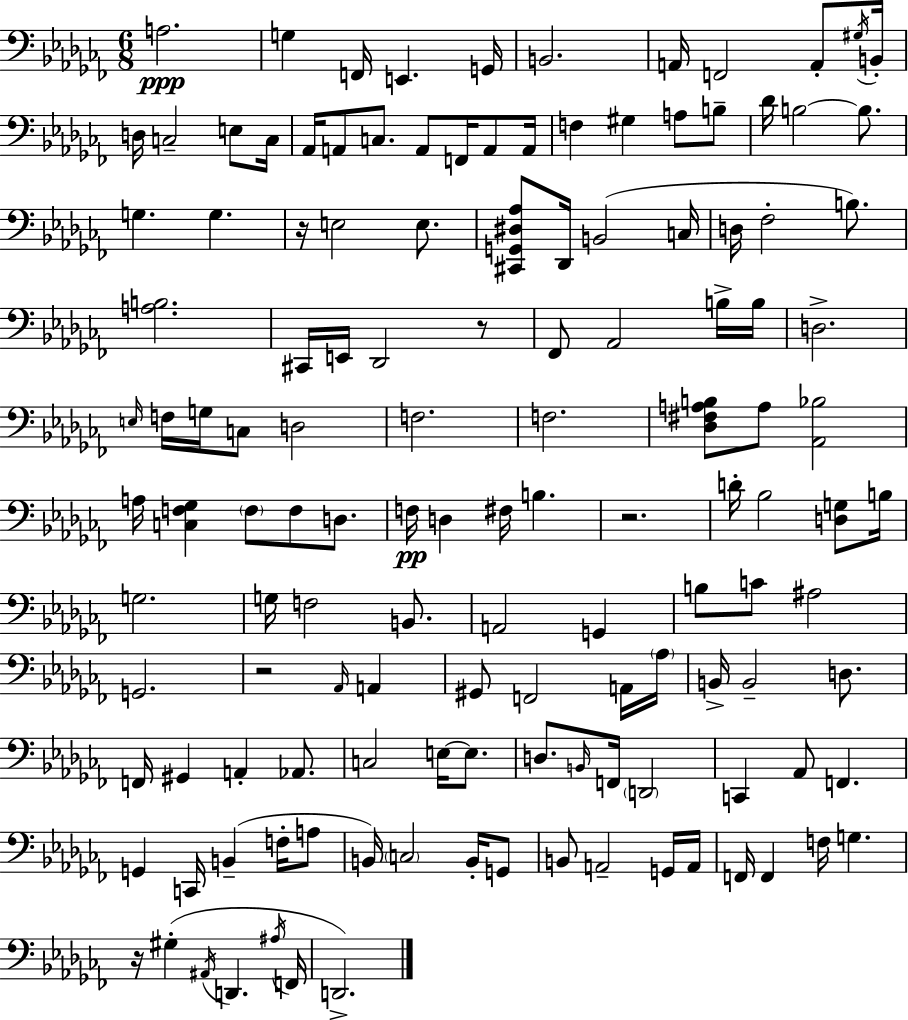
{
  \clef bass
  \numericTimeSignature
  \time 6/8
  \key aes \minor
  a2.\ppp | g4 f,16 e,4. g,16 | b,2. | a,16 f,2 a,8-. \acciaccatura { gis16 } b,16-. | \break d16 c2-- e8 c16 | aes,16 a,8 c8. a,8 f,16 a,8 a,16 | f4 gis4 a8 b8-- | des'16 b2~ b8. | \break g4. g4. | r16 e2 e8. | <cis, g, dis aes>8 des,16 b,2( c16 | d16 fes2-. b8.) | \break <a b>2. | cis,16 e,16 des,2 r8 | fes,8 aes,2 b16-> b16 | d2.-> | \break \grace { e16 } f16 g16 c8 d2 | f2. | f2. | <des fis a b>8 a8 <aes, bes>2 | \break a16 <c f ges>4 \parenthesize f8 f8 d8. | f16\pp d4 fis16 b4. | r2. | d'16-. bes2 <d g>8 b16 | \break g2. | g16 f2 b,8. | a,2 g,4 | b8 c'8 ais2 | \break g,2. | r2 \grace { aes,16 } a,4 | gis,8 f,2 a,16 \parenthesize aes16 | b,16-> b,2-- d8. | \break f,16 gis,4 a,4-. aes,8. | c2 e16~ e8. | d8. \grace { b,16 } f,16 \parenthesize d,2 | c,4 aes,8 f,4. | \break g,4 c,16 b,4--( f16-. a8 | b,16) \parenthesize c2 b,16-. g,8 | b,8 a,2-- g,16 a,16 | f,16 f,4 f16 g4. | \break r16 gis4-.( \acciaccatura { ais,16 } d,4. \acciaccatura { ais16 } f,16 | d,2.->) | \bar "|."
}